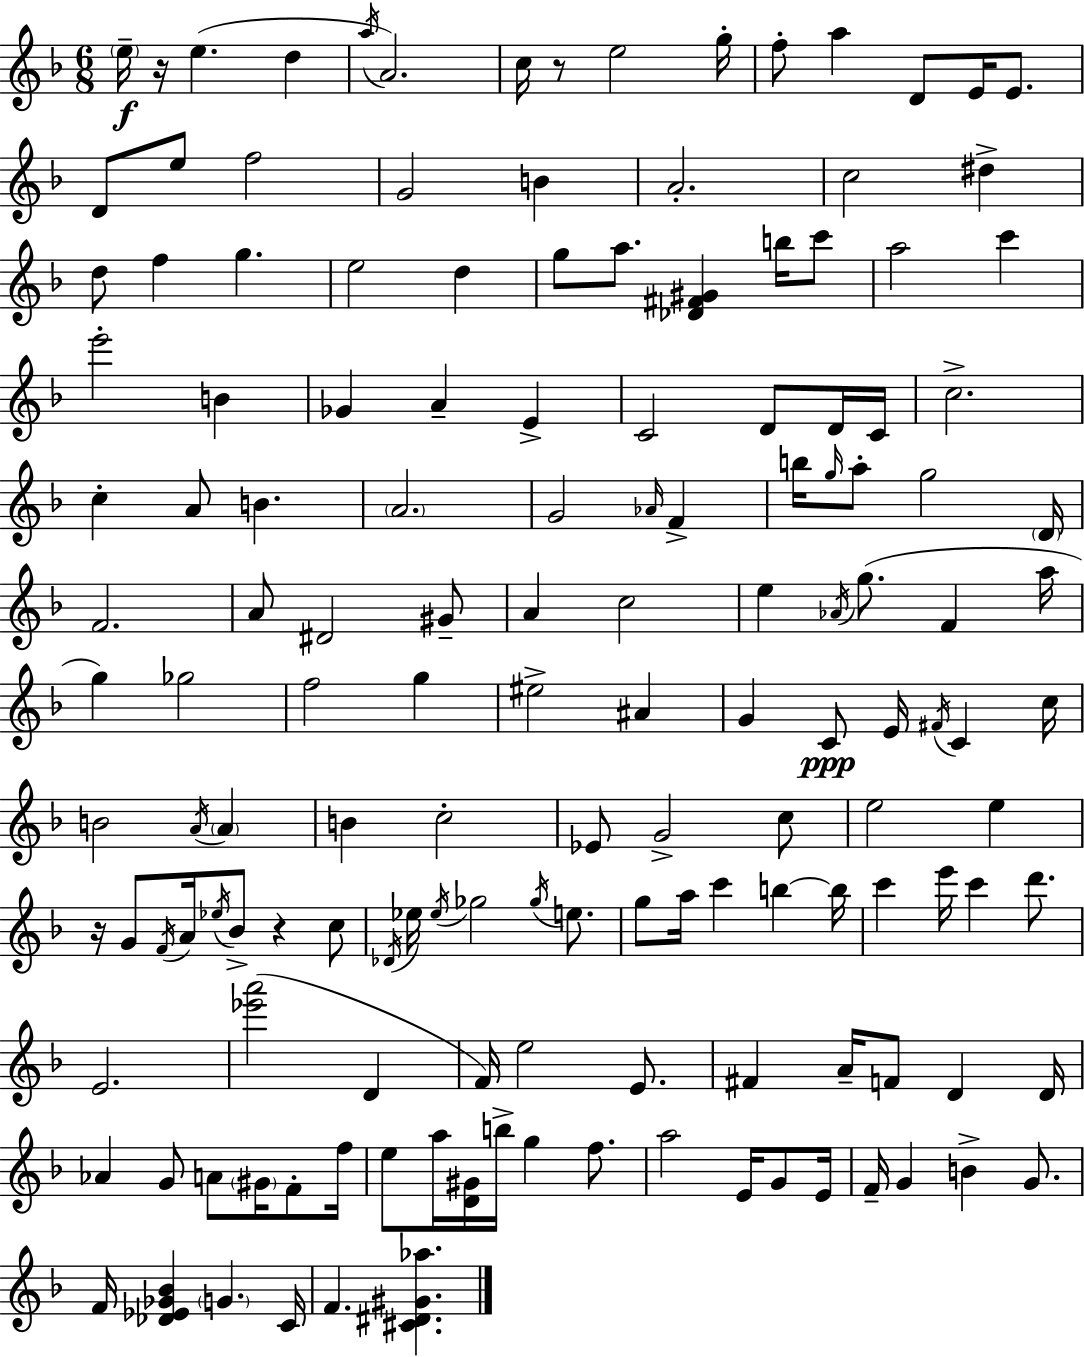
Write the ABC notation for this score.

X:1
T:
M:6/8
L:1/8
K:Dm
!f!!tenuto!e/2 z/2 (e3 d2 | {/a/2} A6) | c/2 z e4 .g/2 | .f a2 D E/2 E3/2 |
D e f4 | G4 =B2 | .A6 | c4 !accent!^d2 |
d f2 g3 | e4 d2 | g a3/2 [_D^F^G]2 =b/2 c' | a4 c'2 |
.e'4 =B2 | _G2 !tenuto!A2 !accent!E2 | C4 D D/2 C/2 | !accent!c6 |
.c2 A =B3 | A6 | G4 {_A/2} !accent!F2 | =b/2 {g/2} .a g4 D/2 |
F6 | A ^D4 !tenuto!^G | A2 c4 | e2 {/_A/2} (g3/2 F2 =a/2 |
g2) _g4 | f4 g2 | !accent!^e4 ^A2 | G2 !ppp!C E/2 {/^F/2} C2 c/2 |
=B4 {/A/2} A2 | =B2 .c4 | _E !accent!G4 c | e4 e2 |
z/2 G {/F/2} A/2 {/_e/2} !accent!B z2 c | {/_D/2} _e/2 {/_e/2} _g4 {/_g/2} =e3/2 | g a/2 c'2 =b2- =b/2 | c'2 e'/2 c'2 d'3/2 |
E6 | ([_e'a']4 D2 | F/2) e4 E3/2 | ^F2 !tenuto!A/2 =F D2 D/2 |
_A2 G =A ^G/2 .F f/2 | e a/2 [D^G]/2 !accent!=b/2 =g2 f3/2 | a4 E/2 G E/2 | !tenuto!F/2 G2 !accent!=B2 G3/2 |
F/2 [_D_E_GB]2 =G3 C/2 | F3 [^C^D^G_a]3 |]